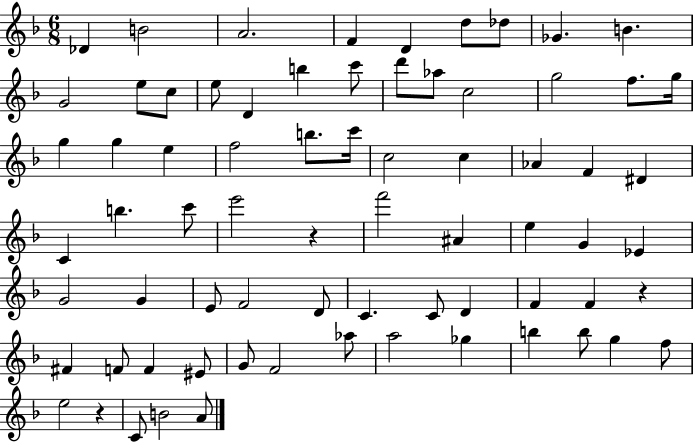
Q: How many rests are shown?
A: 3